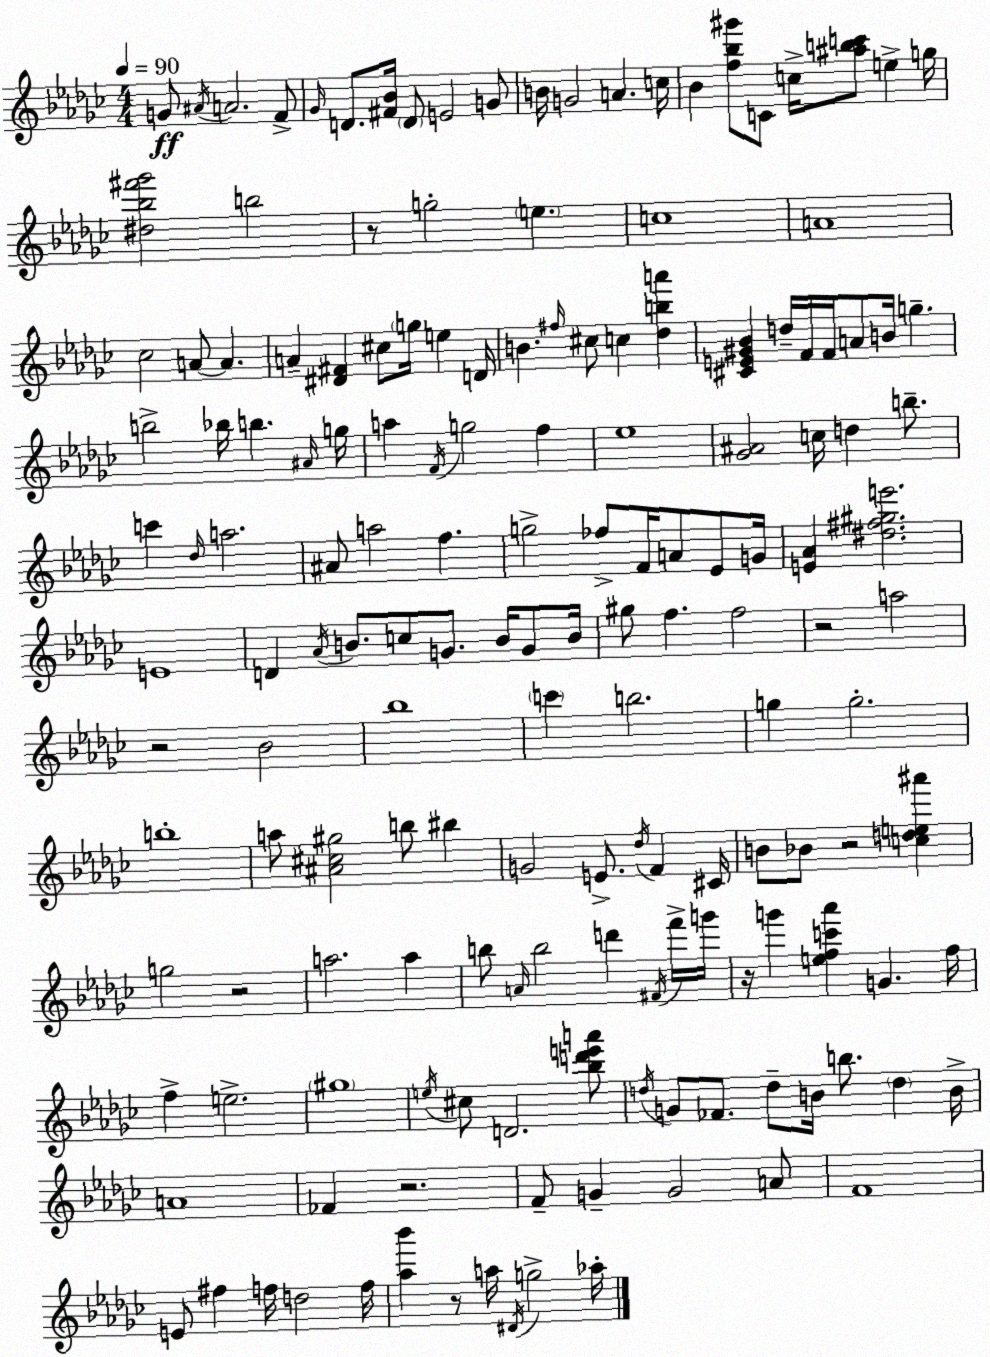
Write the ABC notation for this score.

X:1
T:
M:4/4
L:1/8
Q:1/4=90
K:Ebm
!ff!=G {/^A/2} =A6 !accent!F | {G/2} =D3/2 [^FB]/2 =D =E4 =G | =B/2 =G4 =A3 =c/2 | B2 [fb^g'] =C !accent!=c/2 [^a=b=c'] !accent!=e2 =g/2 |
[^db^f'g']4 =b4 | z .=g4 =e3 | =c8 | =A8 |
c4 =A- =A3 | !tenuto!=A2 [^D^F]2 ^c =g/2 =e2 =D/2 | =B3 {^f/2} ^c =c2 [d=b=a']2 | [^C=E^GB]2 !tenuto!=d/2 F/2 F/2 =A =B/2 !tenuto!=g3 |
!accent!=b4 _b/2 =b3 {^A/2} =g/2 | =a2 {/F/2} =g4 f2 | e8 | [G^A]4 =c/2 =d2 !tenuto!=b3/2 |
=c'2 {d/2} =a6 | ^A =a4 f3 | !accent!=g4 !accent!_f =F/2 =A E =G/2 | [=EA]2 [^d^f^g=e']6 |
=E8 | =D2 {/A/2} =B3/2 =c =G3/2 =B/2 =G =B/2 | ^g f3 f4 | z4 =a4 |
z4 B4 | b8 | =c'2 =b6 | =g2 .=g6 |
.=b8 | =a [^A^c^g]4 =b ^b2 | =G4 !accent!=E3/2 {/d/2} F2 ^C/2 | =B _B z4 [=c=d=e^a']2 |
=g4 z4 | =a6 =a2 | =b {=A/2} =b4 =d'2 {/^F/2} !accent!=f'/2 =g'/2 | z/2 =g'2 [=ef=c'a']2 =G3 f/2 |
!accent!f2 !accent!=e6 | ^g8 | {/=e/2} ^c =D6 [b=d'=e'=a'] | {/=d/2} =G _F3/2 !tenuto!=d =B/2 =b3/2 =d2 !accent!=B/2 |
=A8 | _F2 z6 | !tenuto!F !tenuto!=G2 =G4 =A | F8 |
=E ^f2 =f/2 =d4 =f/2 | [ab']2 z =a/2 {/^D/2} !accent!=g4 ._a/2 |]